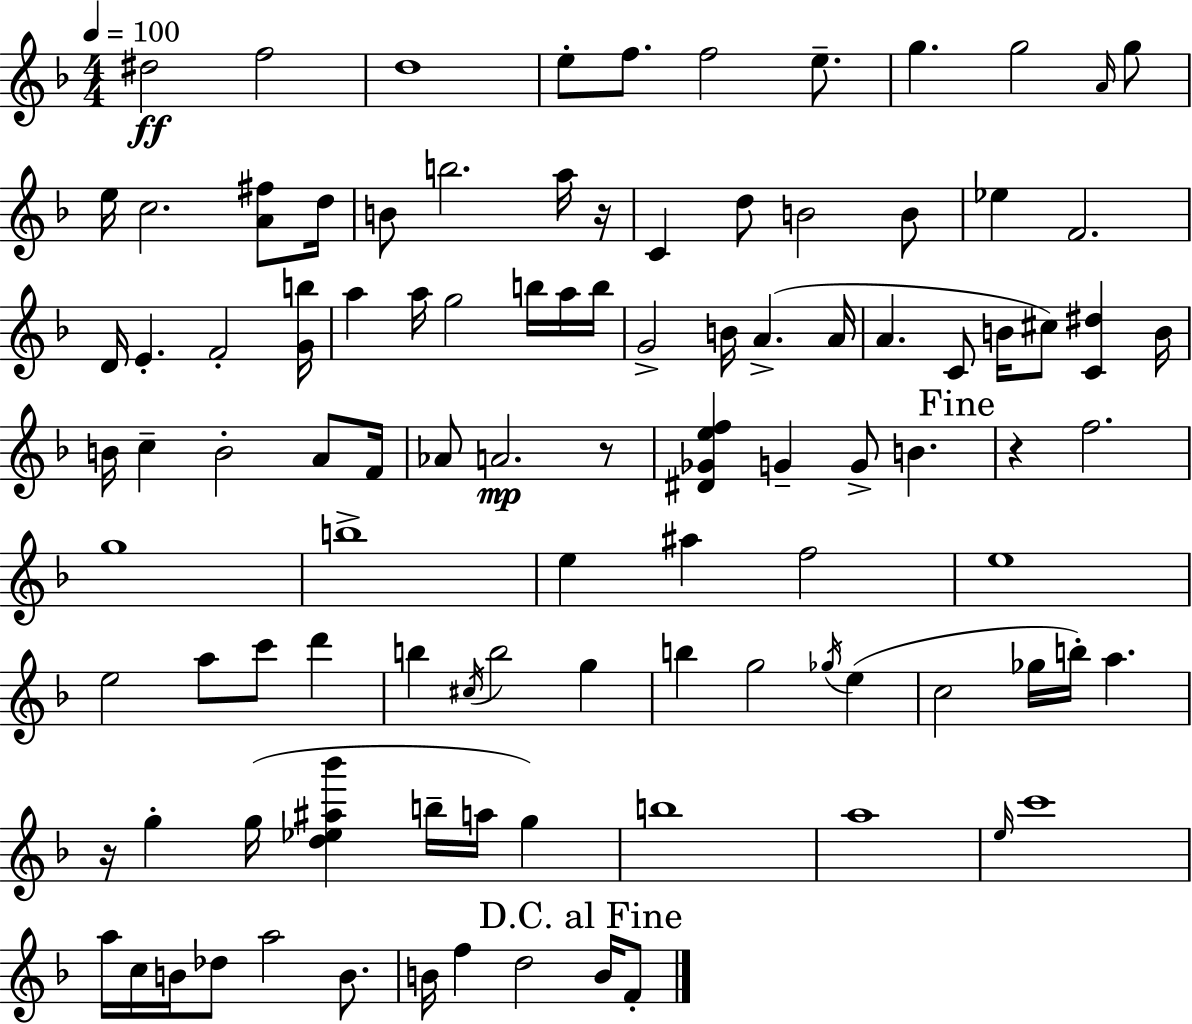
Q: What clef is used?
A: treble